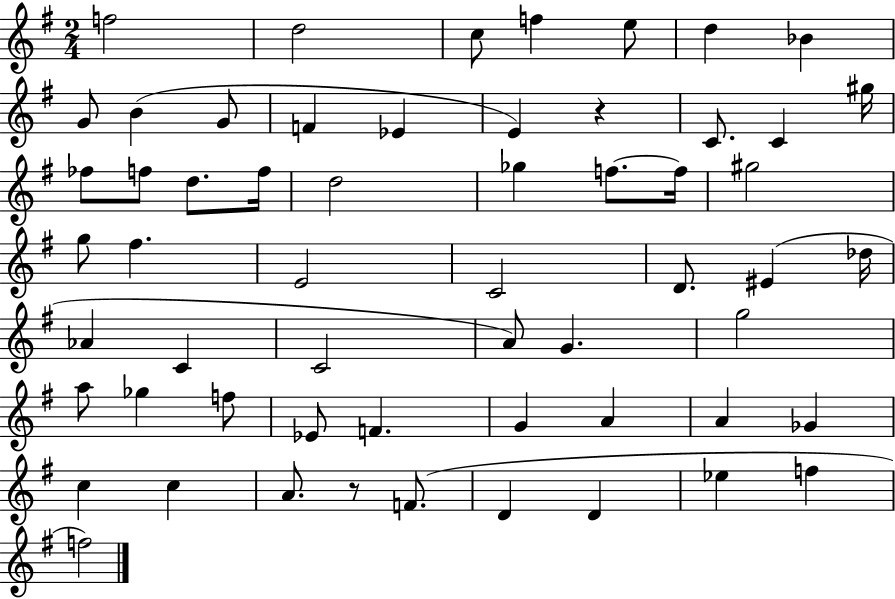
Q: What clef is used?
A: treble